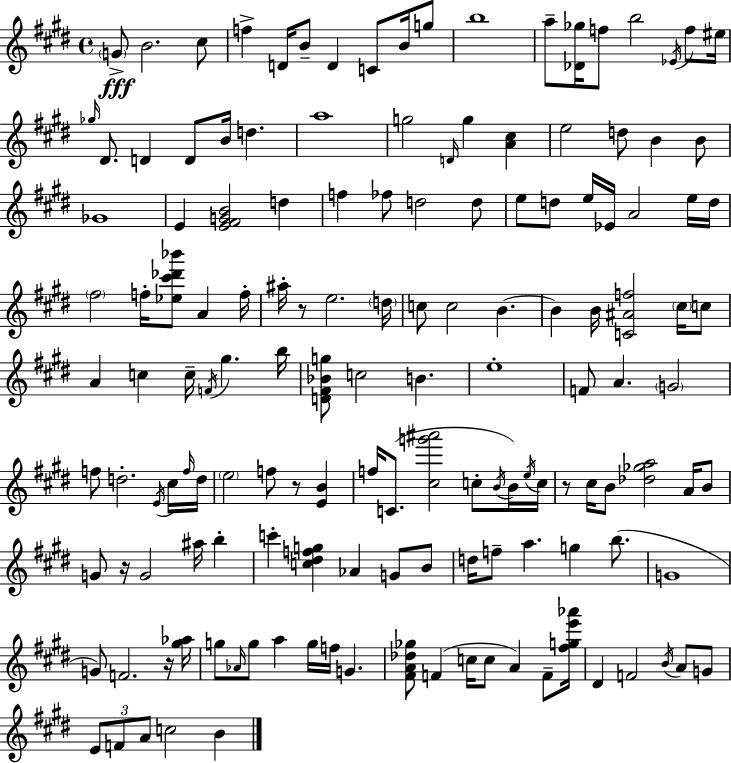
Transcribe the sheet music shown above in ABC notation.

X:1
T:
M:C
L:1/8
K:E
!fff!!accent!=G B6 c | !accent!=f2 =D/2 !tenuto!B =D2 =C B/2 =g | b8 | !tenuto!a [_D_g]/2 =f b4 {/_E/2} =f ^e/2 |
{_g/2} D3/2 =D2 =D B/2 =d3 | a8 | =g4 {=D/2} =g2 [Ac]2 | e4 =d B2 B |
_G8 | E2 [EF=GB]4 =d2 | =f2 _f =d4 =d | e =d e/2 _E/2 A4 =e/2 =d/2 |
f4 .=f/2 [_ec'_d'_b'] A2 .=f/2 | .^a/2 z e6 =d/2 | =c =c4 B3- | B2 B/2 [=C^A=f]4 ^c/2 =c |
A2 =c2 !tenuto!=c/2 {/=F/2} g3 b/2 | [=DF_B=g] =c4 =B3 | .e8 | =F A3 =G4 |
=f .=d6 {/E/2} c/2 {=f/2} =d/2 | e4 =f z [EB]2 | =f/2 (=C3/2 [^c=g'^a']4 .=c {/B/2} B/2) {/e/2} =c/2 | z c/2 B [_d_ga]4 A/2 B |
=G z/2 =G4 ^a/2 .b2 | .=c'2 [=cd=f=g]2 _A2 =G B | =d/2 !tenuto!=f a3 =g2 (b3/2 | =G8 |
=G) =F6 z/2 [^g_a]/2 | =g {_A/2} =g =a2 =g/2 =f/2 =G3 | [FA_d_g] (=F2 =c/2 =c A2) !tenuto!=F [^f=ge'_a']/2 | D2 =F4 {/B/2} A =G |
(3E =F A =c4 B2 |]